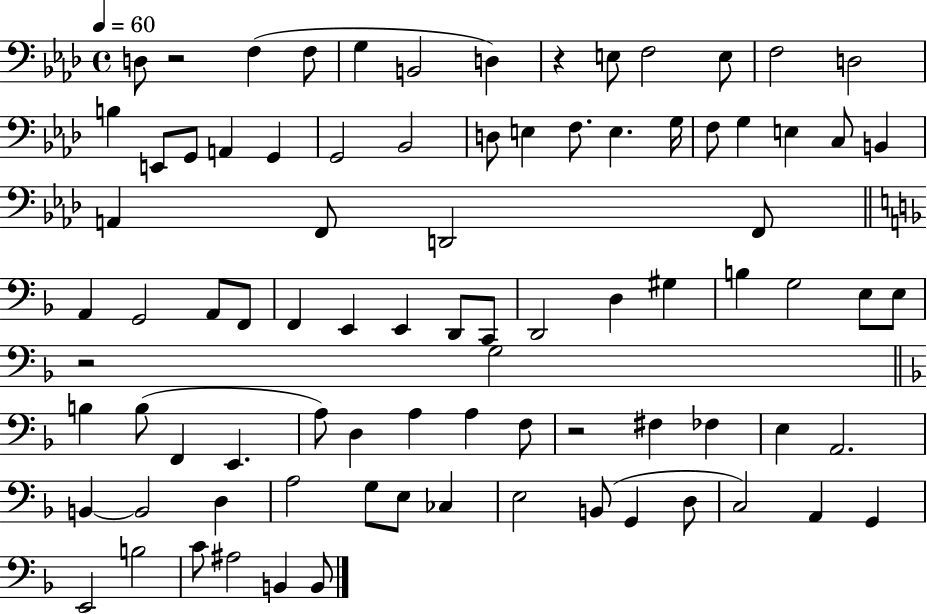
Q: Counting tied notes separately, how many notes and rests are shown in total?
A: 86